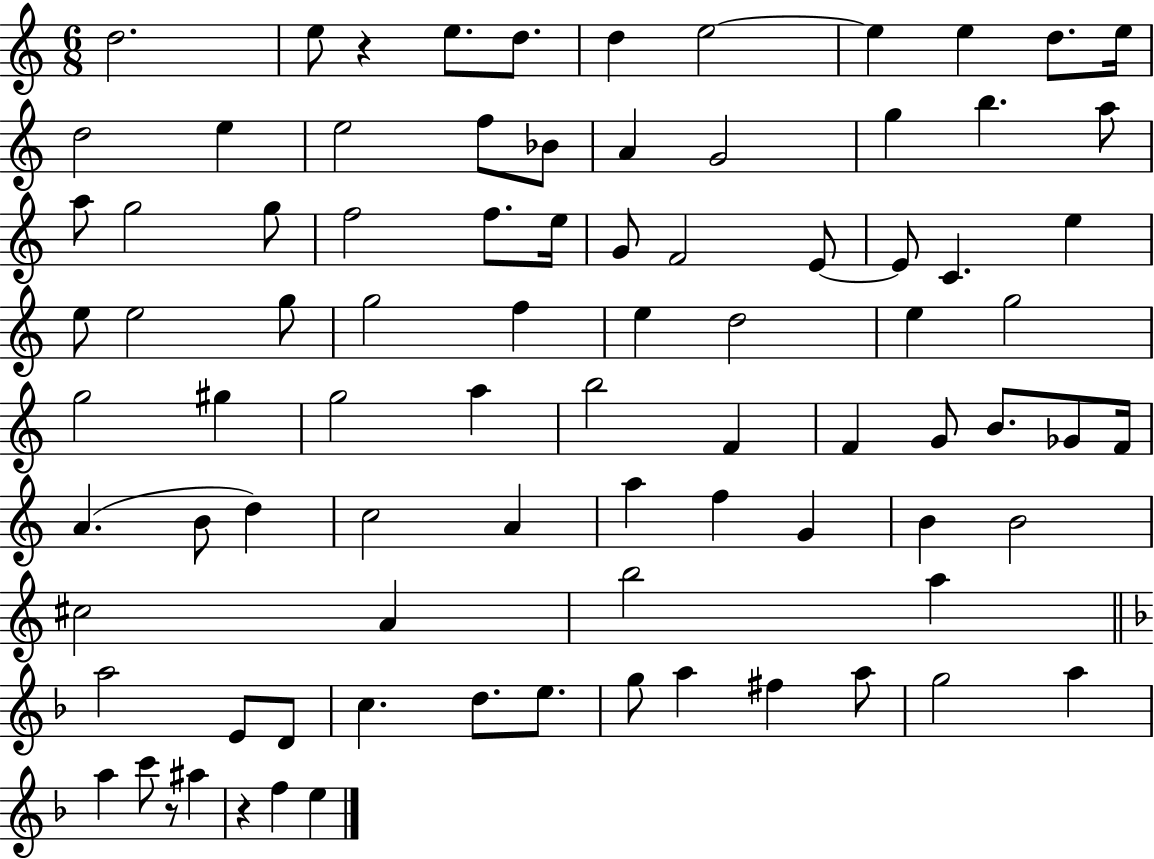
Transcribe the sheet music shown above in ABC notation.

X:1
T:
M:6/8
L:1/8
K:C
d6 | e z2 e3/2 d3/2 | d2 e4- | e2 e2 d3/2 e/2 |
d4 e2 | e4 f _B | A2 G4 | g2 b3 a |
a g4 g | f4 f3/2 e/2 | G F4 E- | E C3 e2 |
e e4 g | g4 f2 | e2 d4 | e2 g4 |
g4 ^g2 | g4 a2 | b4 F2 | F2 G B3/2 _G F/2 |
(A3 B d2) | c4 A2 | a2 f2 G2 | B2 B4 |
^c4 A2 | b4 a2 ||
K:Dm
a4 E D | c3 d3/2 e3/2 | g a2 ^f2 a | g4 a2 |
a2 c' z ^a2 | z2 f2 e2 |]